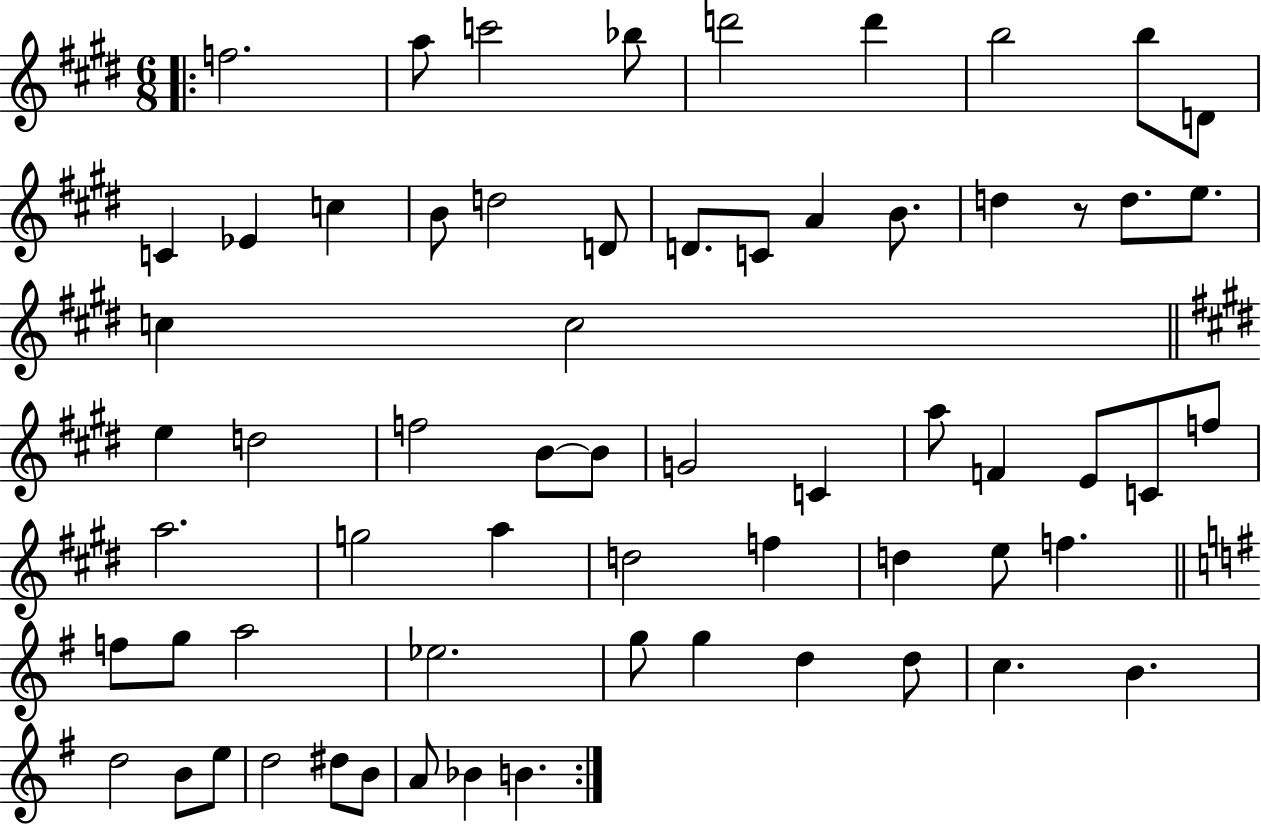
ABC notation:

X:1
T:
M:6/8
L:1/8
K:E
|: =f6 | a =c'4 _b | =d'4 =d'2 | b4 b =D |
=C2 _E2 =c2 | B =d4 =D | =D3/2 =C A2 B3/2 | =d2 z =d3/2 e3/2 |
=c2 =c4 ||
K:E
e2 =d4 | =f4 B- B | =G4 =C2 | a =F2 E =C =f |
a6 | =g4 a2 | =d4 =f2 | =d2 e =f3 ||
K:Em
=f g a4 | _e6 | g g2 d2 d | c3 B3 |
d4 B e | d4 ^d B | A _B2 =B3 :|